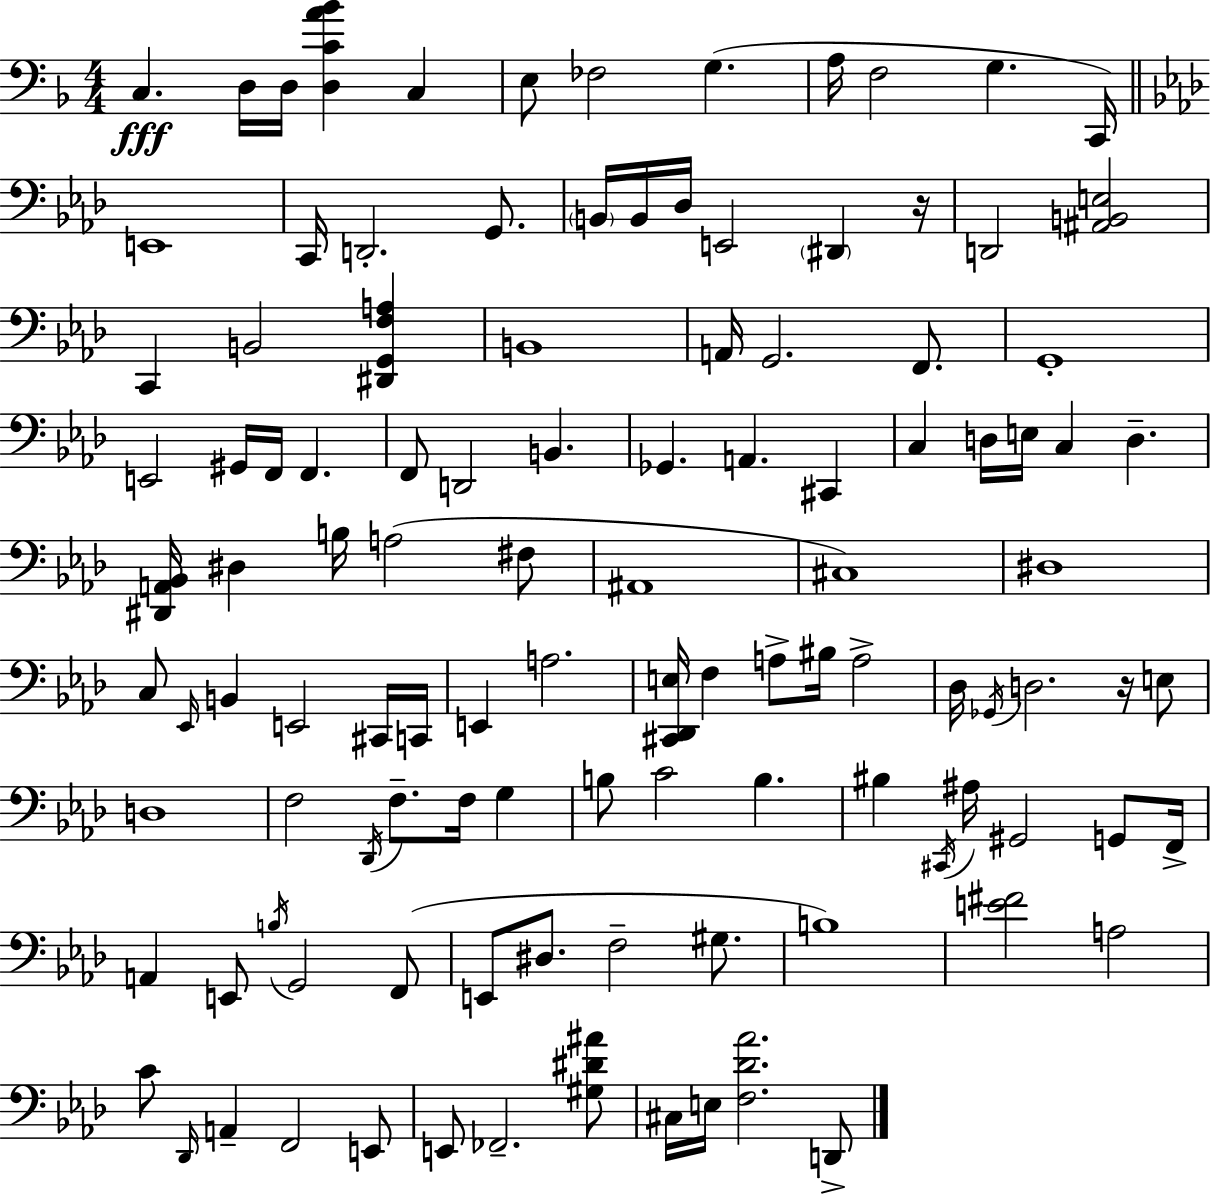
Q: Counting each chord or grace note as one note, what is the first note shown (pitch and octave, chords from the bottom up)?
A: C3